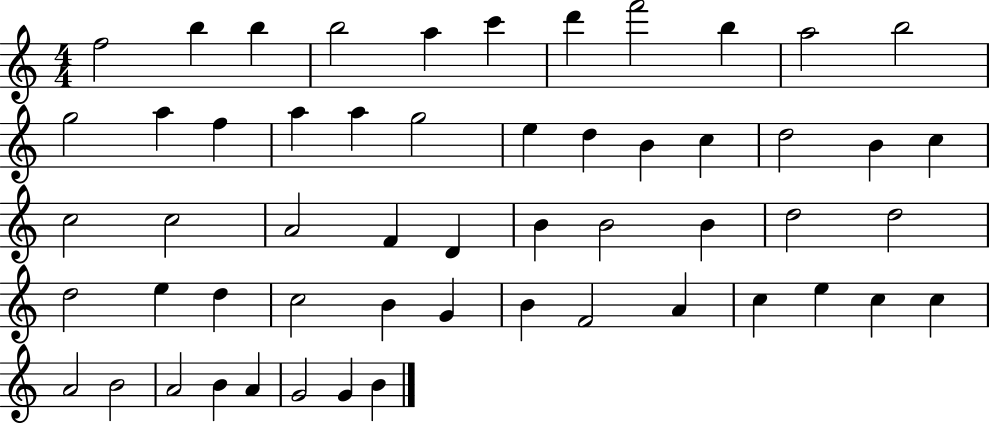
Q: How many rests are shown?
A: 0